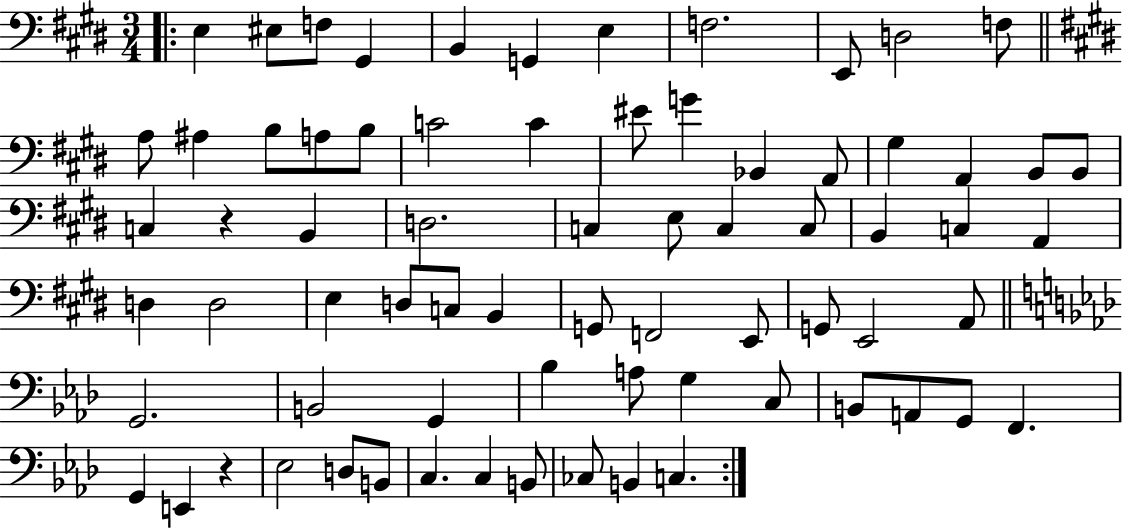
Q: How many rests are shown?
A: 2